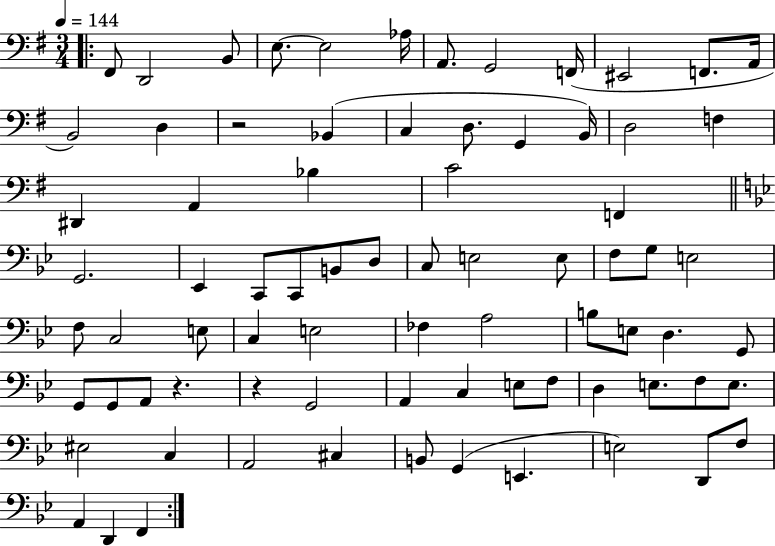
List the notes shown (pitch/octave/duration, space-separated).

F#2/e D2/h B2/e E3/e. E3/h Ab3/s A2/e. G2/h F2/s E#2/h F2/e. A2/s B2/h D3/q R/h Bb2/q C3/q D3/e. G2/q B2/s D3/h F3/q D#2/q A2/q Bb3/q C4/h F2/q G2/h. Eb2/q C2/e C2/e B2/e D3/e C3/e E3/h E3/e F3/e G3/e E3/h F3/e C3/h E3/e C3/q E3/h Fb3/q A3/h B3/e E3/e D3/q. G2/e G2/e G2/e A2/e R/q. R/q G2/h A2/q C3/q E3/e F3/e D3/q E3/e. F3/e E3/e. E#3/h C3/q A2/h C#3/q B2/e G2/q E2/q. E3/h D2/e F3/e A2/q D2/q F2/q